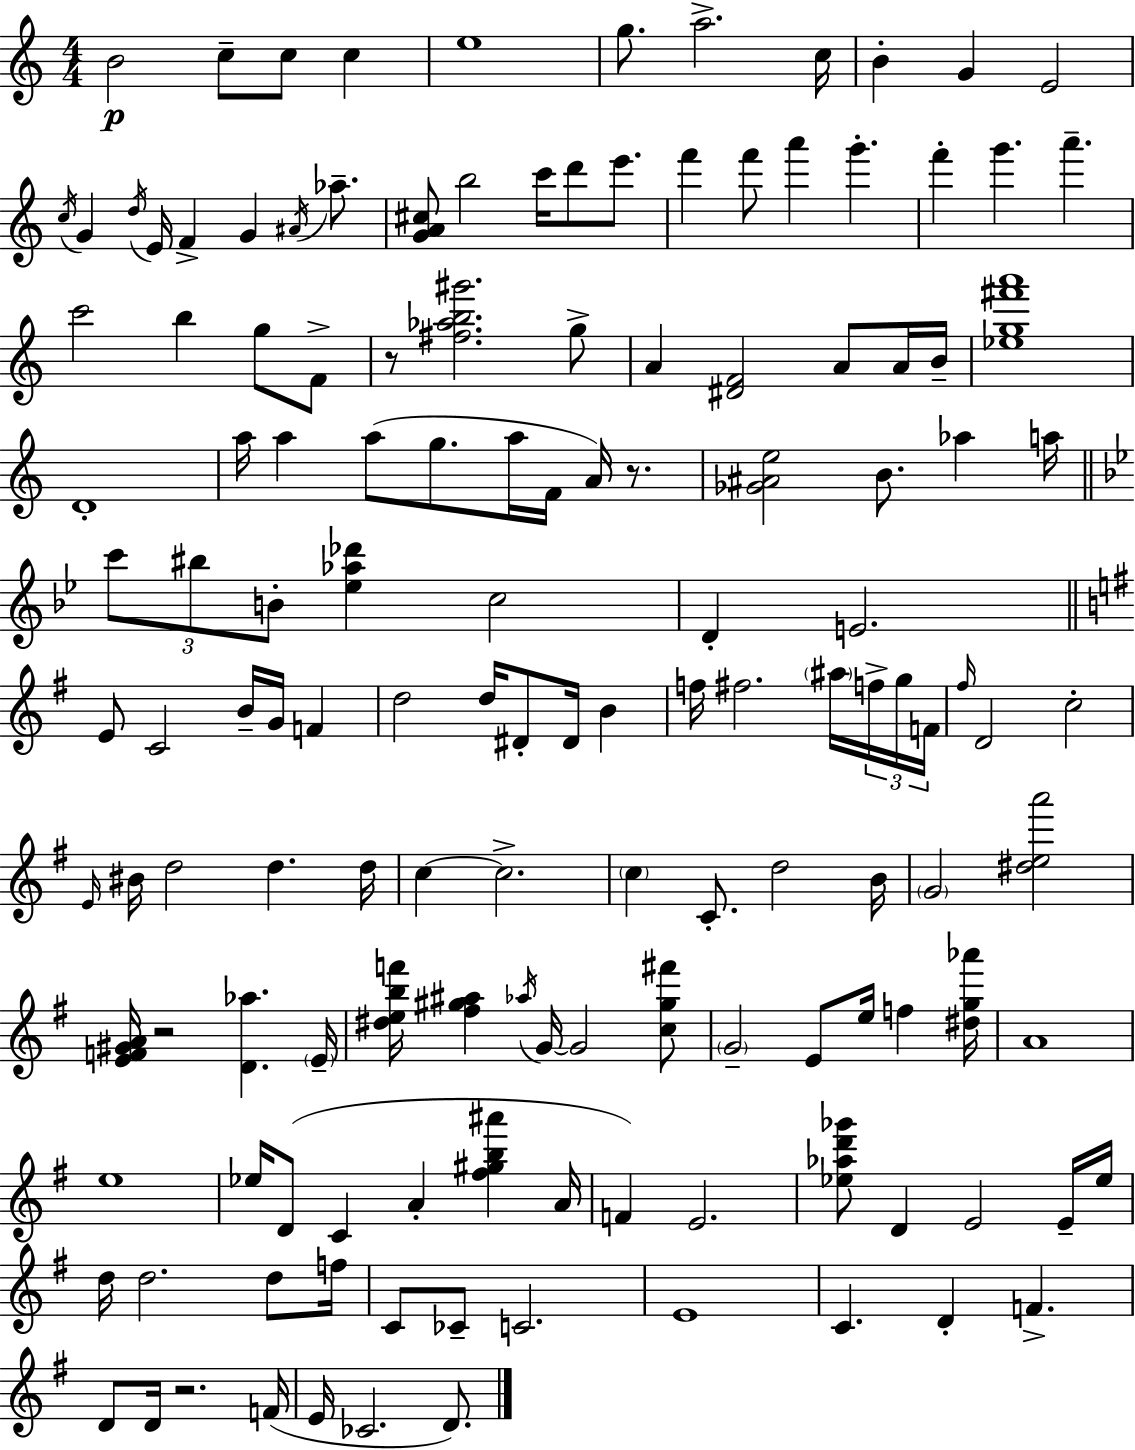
{
  \clef treble
  \numericTimeSignature
  \time 4/4
  \key a \minor
  b'2\p c''8-- c''8 c''4 | e''1 | g''8. a''2.-> c''16 | b'4-. g'4 e'2 | \break \acciaccatura { c''16 } g'4 \acciaccatura { d''16 } e'16 f'4-> g'4 \acciaccatura { ais'16 } aes''8.-- | <g' a' cis''>8 b''2 c'''16 d'''8 e'''8. | f'''4 f'''8 a'''4 g'''4.-. | f'''4-. g'''4. a'''4.-- | \break c'''2 b''4 g''8 f'8-> | r8 <fis'' aes'' b'' gis'''>2. g''8-> | a'4 <dis' f'>2 a'8 a'16 b'16-- | <ees'' g'' fis''' a'''>1 | \break d'1-. | a''16 a''4 a''8( g''8. a''16 f'16 a'16) r8. | <ges' ais' e''>2 b'8. aes''4 a''16 | \bar "||" \break \key bes \major \tuplet 3/2 { c'''8 bis''8 b'8-. } <ees'' aes'' des'''>4 c''2 | d'4-. e'2. | \bar "||" \break \key g \major e'8 c'2 b'16-- g'16 f'4 | d''2 d''16 dis'8-. dis'16 b'4 | f''16 fis''2. \parenthesize ais''16 \tuplet 3/2 { f''16-> g''16 f'16 } | \grace { fis''16 } d'2 c''2-. | \break \grace { e'16 } bis'16 d''2 d''4. d''16 | c''4~ c''2.-> | \parenthesize c''4 c'8.-. d''2 b'16 | \parenthesize g'2 <dis'' e'' a'''>2 | \break <e' f' gis' a'>16 r2 <d' aes''>4. \parenthesize e'16-- | <dis'' e'' b'' f'''>16 <fis'' gis'' ais''>4 \acciaccatura { aes''16 } g'16~ g'2 <c'' gis'' fis'''>8 | \parenthesize g'2-- e'8 e''16 f''4 <dis'' g'' aes'''>16 | a'1 | \break e''1 | ees''16 d'8( c'4 a'4-. <fis'' gis'' b'' ais'''>4 a'16 | f'4) e'2. | <ees'' aes'' d''' ges'''>8 d'4 e'2 e'16-- ees''16 | \break d''16 d''2. d''8 f''16 | c'8 ces'8-- c'2. | e'1 | c'4. d'4-. f'4.-> | \break d'8 d'16 r2. f'16( | e'16 ces'2. d'8.) | \bar "|."
}